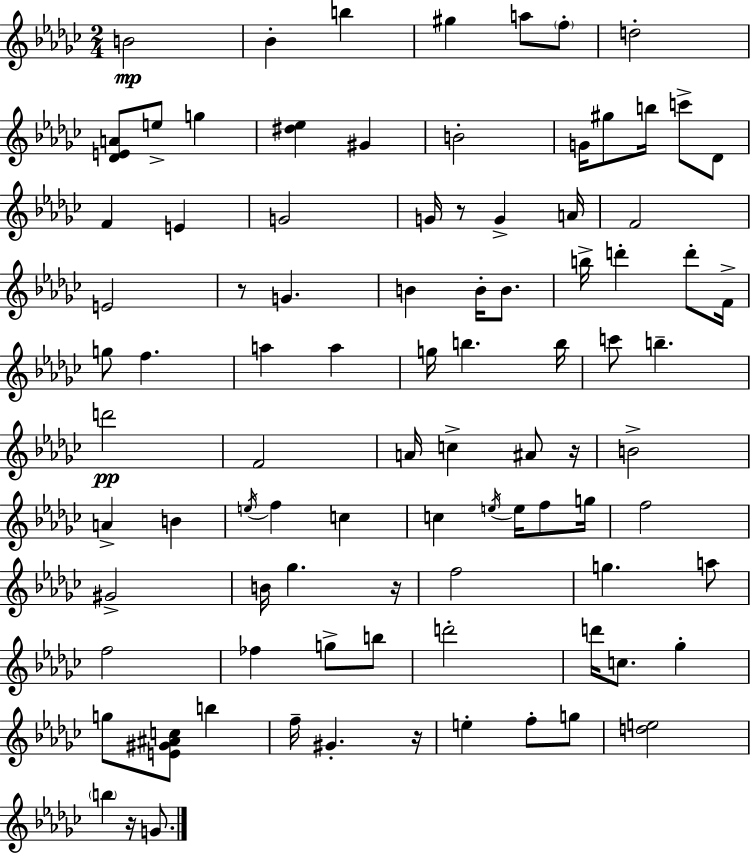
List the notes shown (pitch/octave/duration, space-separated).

B4/h Bb4/q B5/q G#5/q A5/e F5/e D5/h [Db4,E4,A4]/e E5/e G5/q [D#5,Eb5]/q G#4/q B4/h G4/s G#5/e B5/s C6/e Db4/e F4/q E4/q G4/h G4/s R/e G4/q A4/s F4/h E4/h R/e G4/q. B4/q B4/s B4/e. B5/s D6/q D6/e F4/s G5/e F5/q. A5/q A5/q G5/s B5/q. B5/s C6/e B5/q. D6/h F4/h A4/s C5/q A#4/e R/s B4/h A4/q B4/q {E5/s} F5/q C5/q C5/q {E5/s} E5/s F5/e G5/s F5/h G#4/h B4/s Gb5/q. R/s F5/h G5/q. A5/e F5/h Fb5/q G5/e B5/e D6/h D6/s C5/e. Gb5/q G5/e [E4,G#4,A#4,C5]/e B5/q F5/s G#4/q. R/s E5/q F5/e G5/e [D5,E5]/h B5/q R/s G4/e.